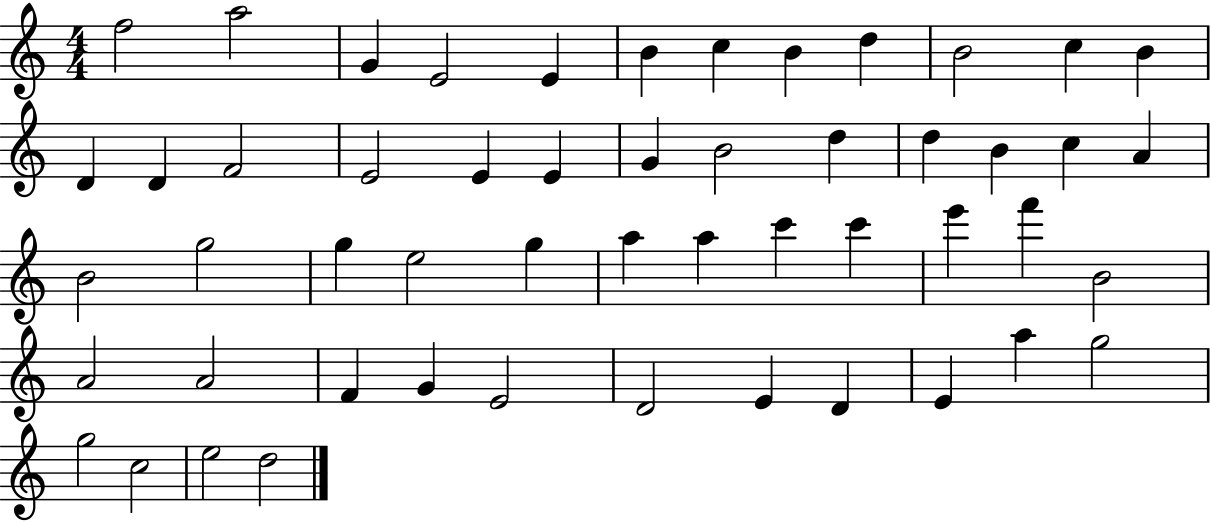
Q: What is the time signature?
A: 4/4